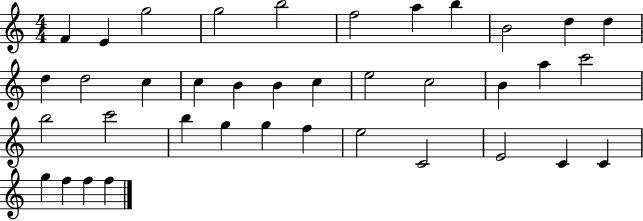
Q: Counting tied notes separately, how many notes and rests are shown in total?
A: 38